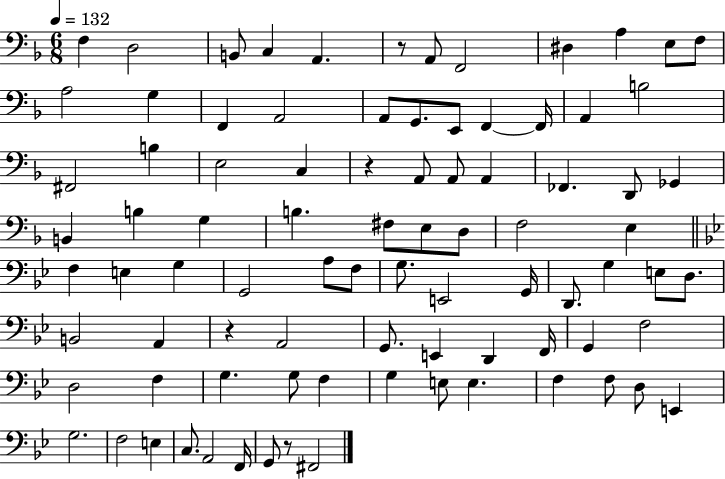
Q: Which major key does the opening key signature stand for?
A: F major